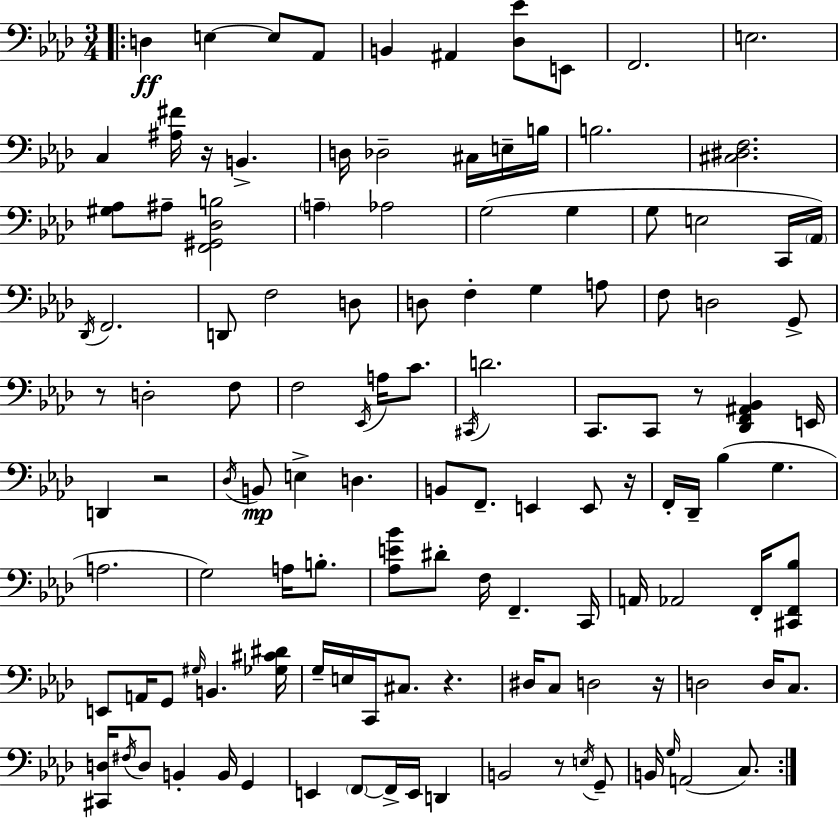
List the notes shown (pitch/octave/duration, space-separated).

D3/q E3/q E3/e Ab2/e B2/q A#2/q [Db3,Eb4]/e E2/e F2/h. E3/h. C3/q [A#3,F#4]/s R/s B2/q. D3/s Db3/h C#3/s E3/s B3/s B3/h. [C#3,D#3,F3]/h. [G#3,Ab3]/e A#3/e [F2,G#2,Db3,B3]/h A3/q Ab3/h G3/h G3/q G3/e E3/h C2/s Ab2/s {Db2/s} F2/h. D2/e F3/h D3/e D3/e F3/q G3/q A3/e F3/e D3/h G2/e R/e D3/h F3/e F3/h {Eb2/s} A3/s C4/e. {C#2/s} D4/h. C2/e. C2/e R/e [Db2,F2,A#2,Bb2]/q E2/s D2/q R/h {Db3/s} B2/e E3/q D3/q. B2/e F2/e. E2/q E2/e R/s F2/s Db2/s Bb3/q G3/q. A3/h. G3/h A3/s B3/e. [Ab3,E4,Bb4]/e D#4/e F3/s F2/q. C2/s A2/s Ab2/h F2/s [C#2,F2,Bb3]/e E2/e A2/s G2/e {G#3/s} B2/q. [Gb3,C#4,D#4]/s G3/s E3/s C2/s C#3/e. R/q. D#3/s C3/e D3/h R/s D3/h D3/s C3/e. [C#2,D3]/s {F#3/s} D3/e B2/q B2/s G2/q E2/q F2/e F2/s E2/s D2/q B2/h R/e {E3/s} G2/e B2/s {G3/s} A2/h C3/e.